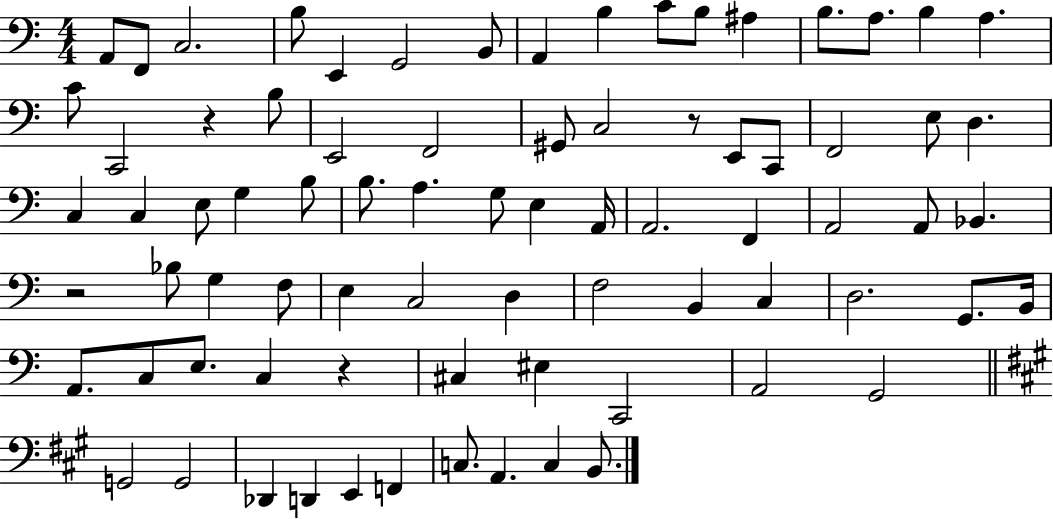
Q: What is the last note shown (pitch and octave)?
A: B2